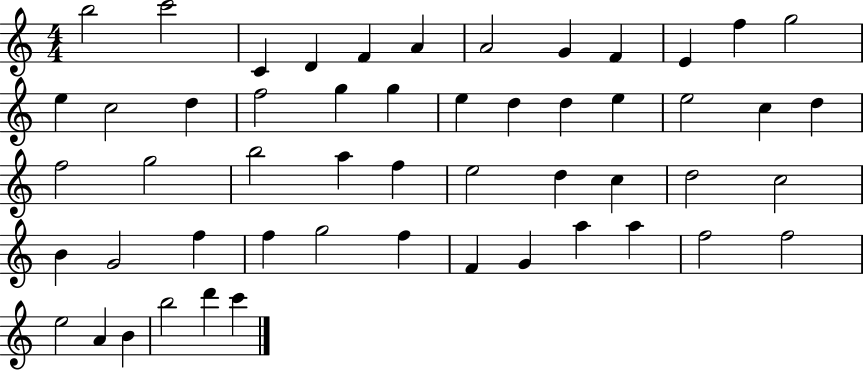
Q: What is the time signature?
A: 4/4